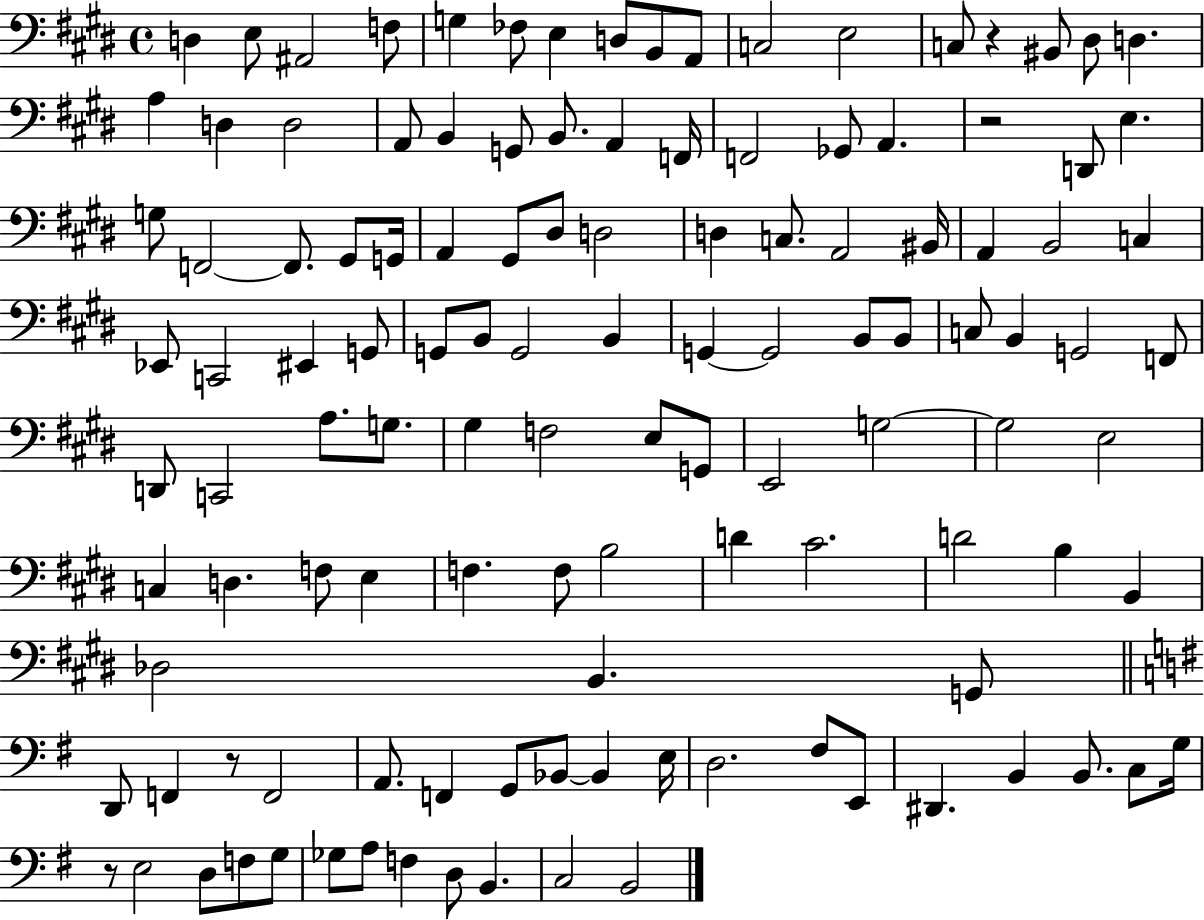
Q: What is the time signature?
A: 4/4